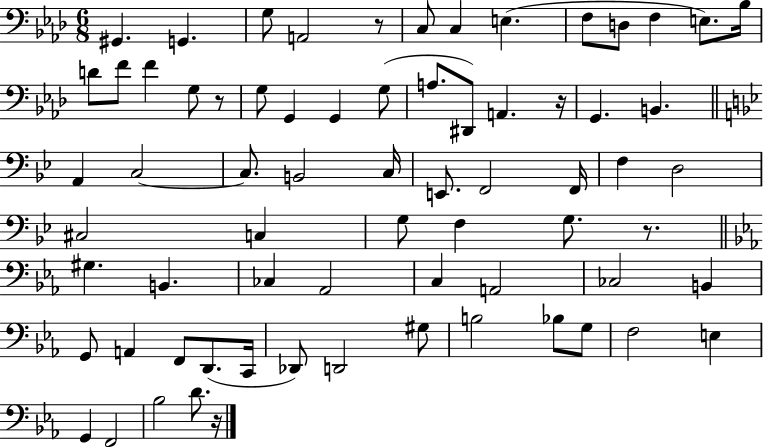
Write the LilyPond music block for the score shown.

{
  \clef bass
  \numericTimeSignature
  \time 6/8
  \key aes \major
  gis,4. g,4. | g8 a,2 r8 | c8 c4 e4.( | f8 d8 f4 e8.) bes16 | \break d'8 f'8 f'4 g8 r8 | g8 g,4 g,4 g8( | a8. dis,8) a,4. r16 | g,4. b,4. | \break \bar "||" \break \key bes \major a,4 c2~ | c8. b,2 c16 | e,8. f,2 f,16 | f4 d2 | \break cis2 c4 | g8 f4 g8. r8. | \bar "||" \break \key c \minor gis4. b,4. | ces4 aes,2 | c4 a,2 | ces2 b,4 | \break g,8 a,4 f,8 d,8.( c,16 | des,8) d,2 gis8 | b2 bes8 g8 | f2 e4 | \break g,4 f,2 | bes2 d'8. r16 | \bar "|."
}